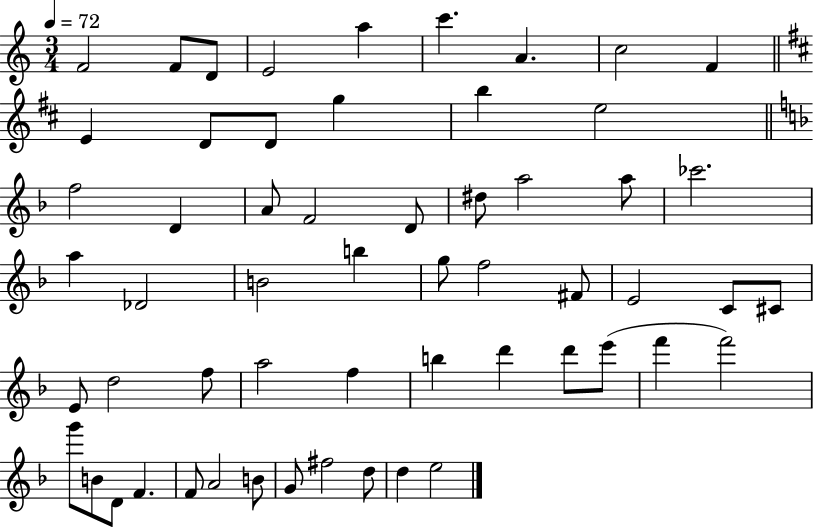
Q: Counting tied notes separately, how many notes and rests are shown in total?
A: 57